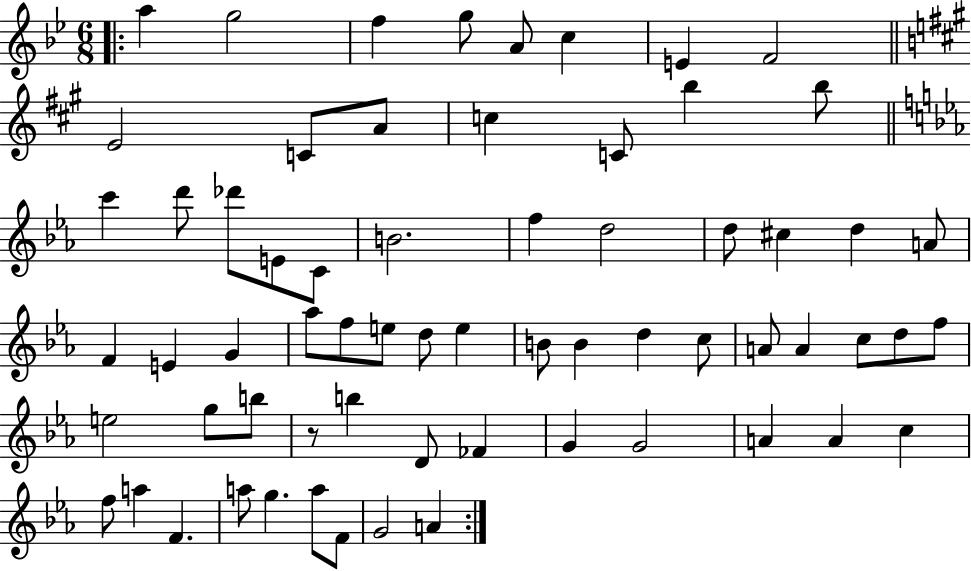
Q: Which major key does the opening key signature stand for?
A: Bb major